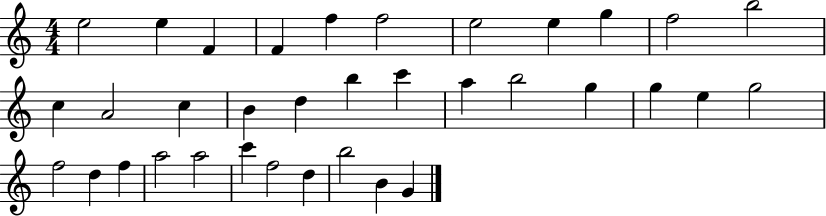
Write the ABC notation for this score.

X:1
T:
M:4/4
L:1/8
K:C
e4 e2 F2 | F2 f2 f4 | e4 e2 g2 | f4 b4 |
c2 A4 c2 | B2 d2 b2 c'2 | a2 b4 g2 | g2 e2 g4 |
f4 d2 f2 | a4 a4 | c'2 f4 d2 | b4 B2 G2 |]